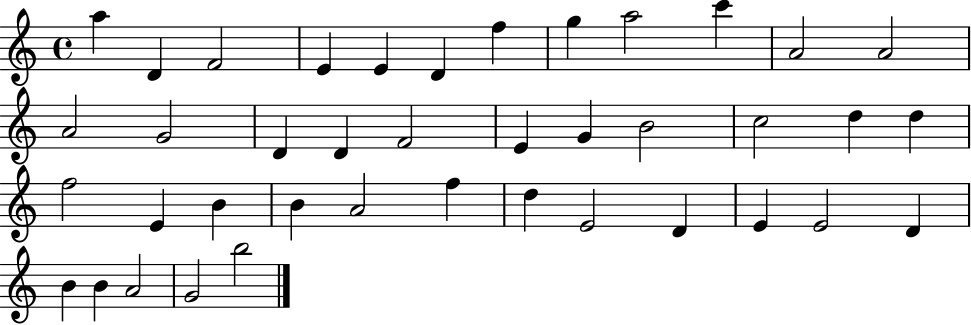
{
  \clef treble
  \time 4/4
  \defaultTimeSignature
  \key c \major
  a''4 d'4 f'2 | e'4 e'4 d'4 f''4 | g''4 a''2 c'''4 | a'2 a'2 | \break a'2 g'2 | d'4 d'4 f'2 | e'4 g'4 b'2 | c''2 d''4 d''4 | \break f''2 e'4 b'4 | b'4 a'2 f''4 | d''4 e'2 d'4 | e'4 e'2 d'4 | \break b'4 b'4 a'2 | g'2 b''2 | \bar "|."
}